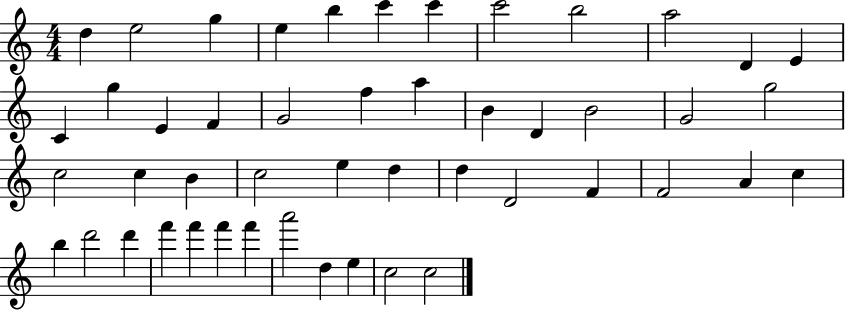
X:1
T:
M:4/4
L:1/8
K:C
d2 e4 g2 | e2 b2 c'2 c'2 | c'4 b4 | a4 D2 E2 |
C2 g2 E2 F2 | G4 f2 a2 | B2 D2 B4 | G4 g4 |
c4 c2 B2 | c4 e2 d2 | d2 D4 F2 | F4 A2 c2 |
b2 d'4 d'2 | f'2 f'2 f'2 f'2 | a'4 d2 e2 | c4 c4 |]